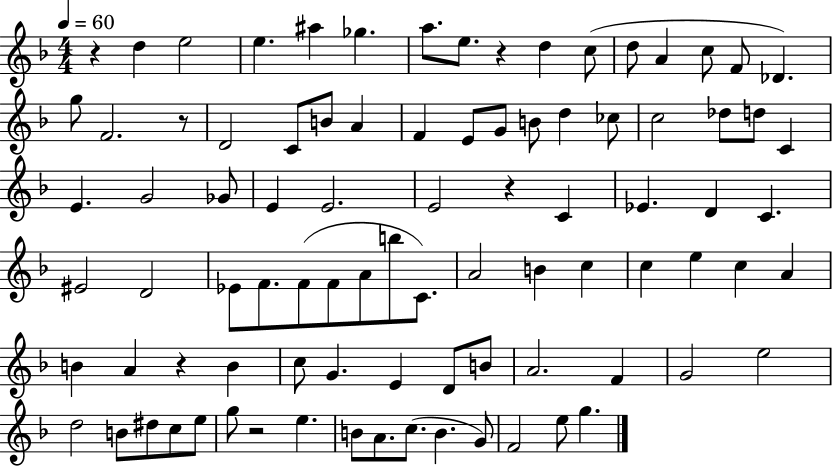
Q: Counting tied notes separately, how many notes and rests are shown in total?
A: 89